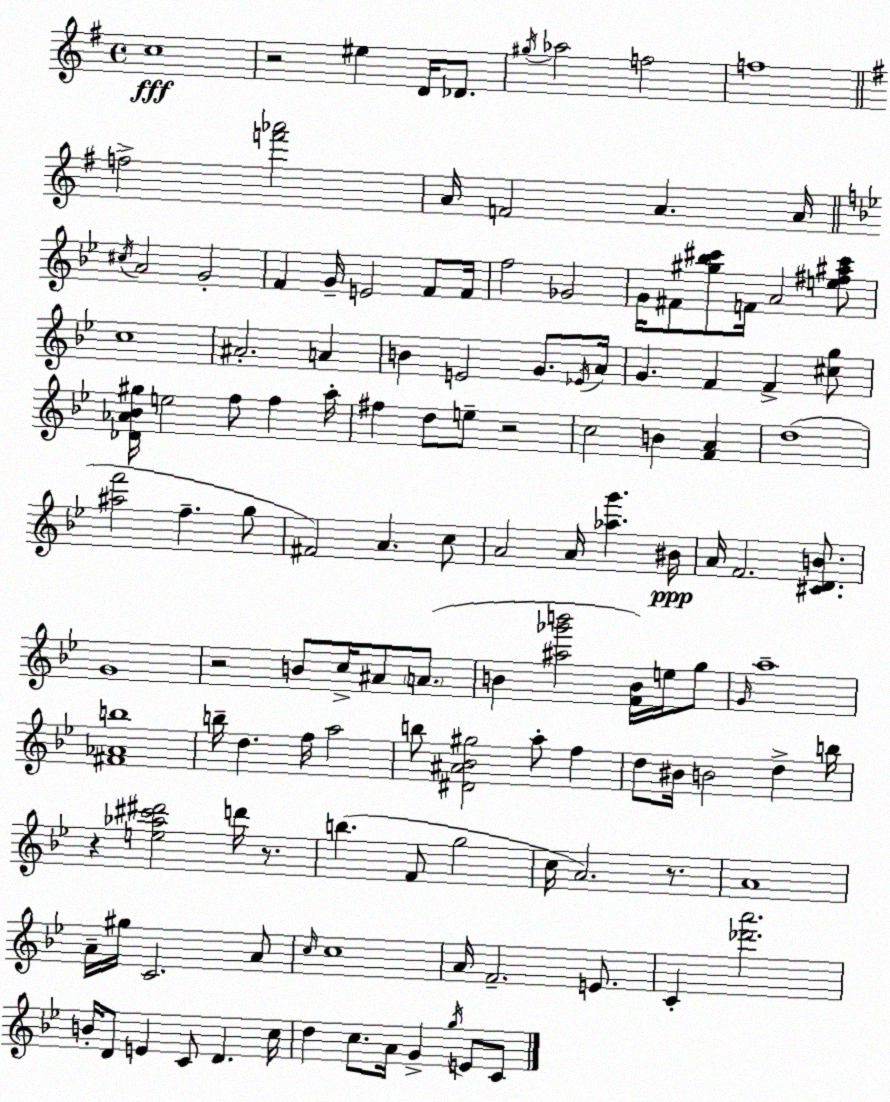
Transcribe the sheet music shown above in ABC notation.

X:1
T:
M:C
L:1/8
K:G
!fff!c8 | z4 ^e2 D/2 _D3/2 | {/^g/2} _a4 =f4 | =f8 ||
K:G
!accent!=f4 [=f'_a']4 | A/2 =F4 A3 A/2 ||
K:Gm
{/^c/2} A4 .G4 | F2 !tenuto!G/2 =E4 F F/2 | f4 _G4 | G/2 ^F [^gb^c'] =F/2 A4 [=e^f^a^c'] |
c8 | .^A6 =A2 | =B2 =E4 G3/2 {/_E/2} A/2 | G3 F2 !accent!F2 [^cg] |
[_D_AB^g]/2 =e4 f f2 .=a/2 | ^f2 d !tenuto!=e z4 | c4 =B2 [FA]2 | (d8 |
[^af']4 !tenuto!f3 g | ^F4) A3 c | A4 A/2 [_ag']3 !ppp!^B/2 | A/2 F6 [^CD=B]3/2 |
G8 | z4 =B !accent!c/2 ^A (=A3/2 | =B2 [^a_g'=b']4 [F=B]/2) =e/2 =g | {G/2} !tenuto!a8 |
[^F_A=b]8 | !tenuto!=b/2 d3 f/2 a4 | =b [^D^A_B^g]4 .=a f2 | d ^B/2 =B4 !accent!d2 =b/2 |
z2 [=e_a^c'^d']4 =d'/2 z3/2 | (=b3 F g4 | c/2 A6) z3/2 | A8 |
!tenuto!A/2 ^g/2 C6 A | {c/2} c8 | A/2 !tenuto!F6 =E3/2 | .C2 [_d'a']6 |
.=B/2 D =E2 C D3 c/2 | d2 c3/2 A/2 !accent!G2 {/g/2} =E C |]